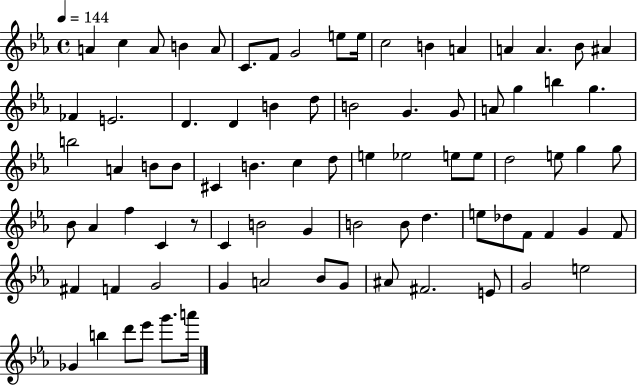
A4/q C5/q A4/e B4/q A4/e C4/e. F4/e G4/h E5/e E5/s C5/h B4/q A4/q A4/q A4/q. Bb4/e A#4/q Fb4/q E4/h. D4/q. D4/q B4/q D5/e B4/h G4/q. G4/e A4/e G5/q B5/q G5/q. B5/h A4/q B4/e B4/e C#4/q B4/q. C5/q D5/e E5/q Eb5/h E5/e E5/e D5/h E5/e G5/q G5/e Bb4/e Ab4/q F5/q C4/q R/e C4/q B4/h G4/q B4/h B4/e D5/q. E5/e Db5/e F4/e F4/q G4/q F4/e F#4/q F4/q G4/h G4/q A4/h Bb4/e G4/e A#4/e F#4/h. E4/e G4/h E5/h Gb4/q B5/q D6/e Eb6/e G6/e. A6/s